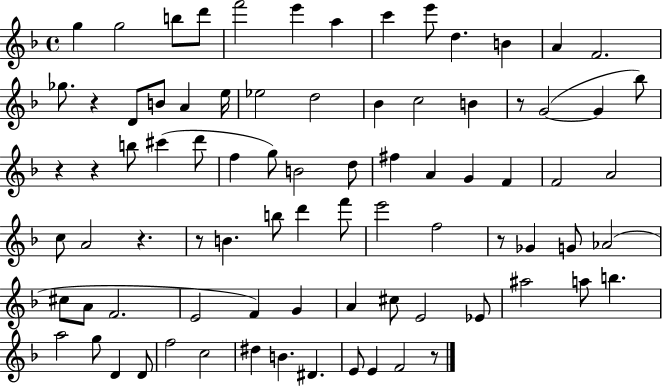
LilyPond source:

{
  \clef treble
  \time 4/4
  \defaultTimeSignature
  \key f \major
  g''4 g''2 b''8 d'''8 | f'''2 e'''4 a''4 | c'''4 e'''8 d''4. b'4 | a'4 f'2. | \break ges''8. r4 d'8 b'8 a'4 e''16 | ees''2 d''2 | bes'4 c''2 b'4 | r8 g'2~( g'4 bes''8) | \break r4 r4 b''8 cis'''4( d'''8 | f''4 g''8) b'2 d''8 | fis''4 a'4 g'4 f'4 | f'2 a'2 | \break c''8 a'2 r4. | r8 b'4. b''8 d'''4 f'''8 | e'''2 f''2 | r8 ges'4 g'8 aes'2( | \break cis''8 a'8 f'2. | e'2 f'4) g'4 | a'4 cis''8 e'2 ees'8 | ais''2 a''8 b''4. | \break a''2 g''8 d'4 d'8 | f''2 c''2 | dis''4 b'4. dis'4. | e'8 e'4 f'2 r8 | \break \bar "|."
}